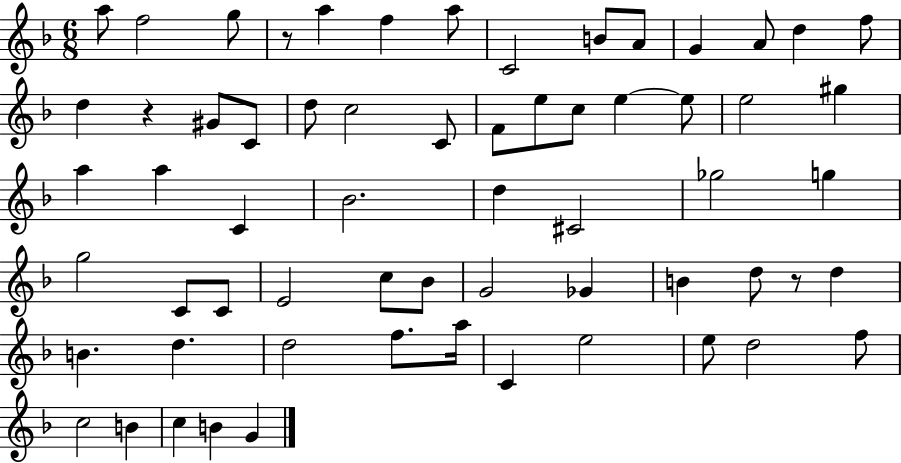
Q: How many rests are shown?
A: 3